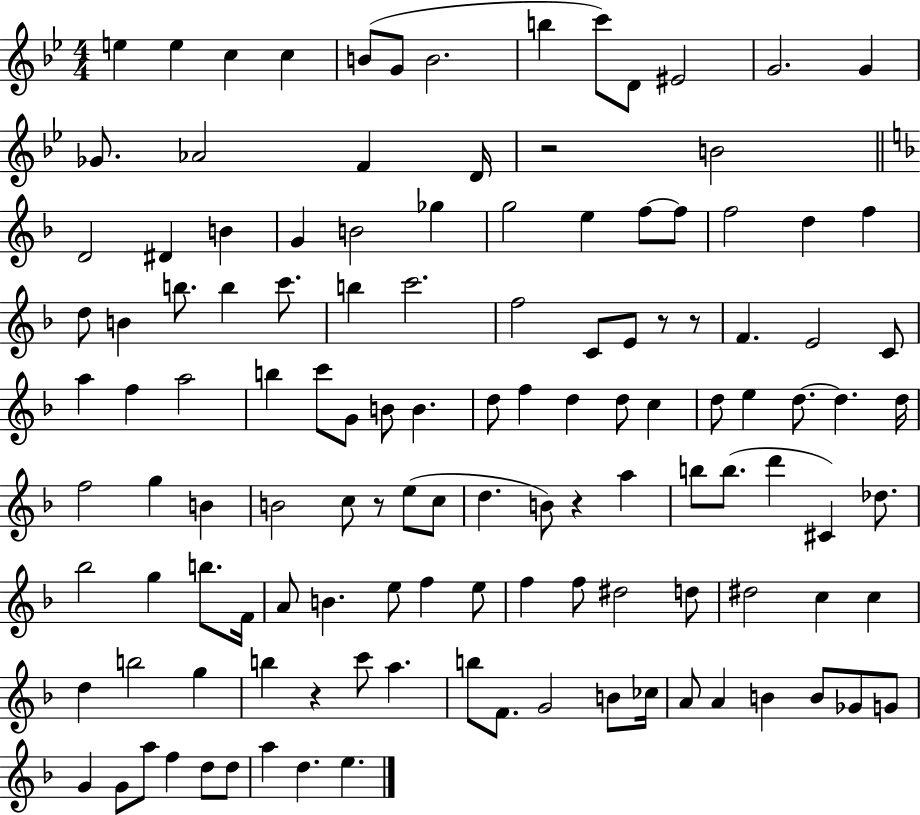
E5/q E5/q C5/q C5/q B4/e G4/e B4/h. B5/q C6/e D4/e E#4/h G4/h. G4/q Gb4/e. Ab4/h F4/q D4/s R/h B4/h D4/h D#4/q B4/q G4/q B4/h Gb5/q G5/h E5/q F5/e F5/e F5/h D5/q F5/q D5/e B4/q B5/e. B5/q C6/e. B5/q C6/h. F5/h C4/e E4/e R/e R/e F4/q. E4/h C4/e A5/q F5/q A5/h B5/q C6/e G4/e B4/e B4/q. D5/e F5/q D5/q D5/e C5/q D5/e E5/q D5/e. D5/q. D5/s F5/h G5/q B4/q B4/h C5/e R/e E5/e C5/e D5/q. B4/e R/q A5/q B5/e B5/e. D6/q C#4/q Db5/e. Bb5/h G5/q B5/e. F4/s A4/e B4/q. E5/e F5/q E5/e F5/q F5/e D#5/h D5/e D#5/h C5/q C5/q D5/q B5/h G5/q B5/q R/q C6/e A5/q. B5/e F4/e. G4/h B4/e Cb5/s A4/e A4/q B4/q B4/e Gb4/e G4/e G4/q G4/e A5/e F5/q D5/e D5/e A5/q D5/q. E5/q.